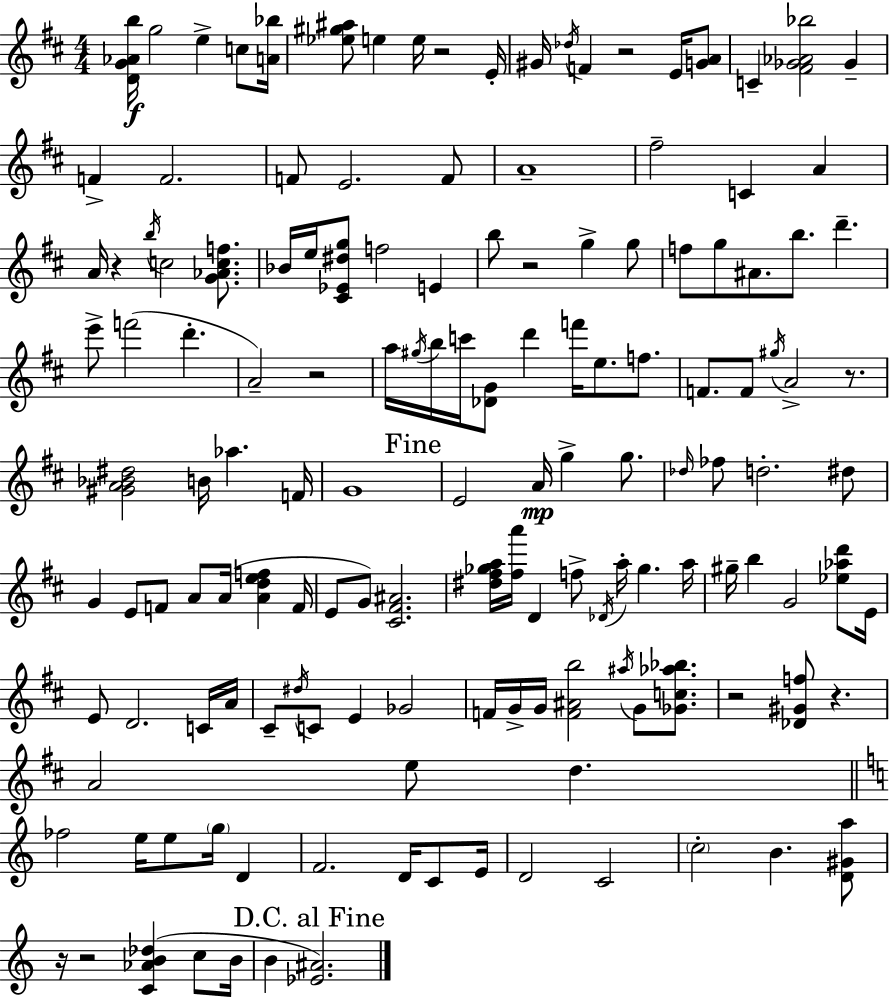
{
  \clef treble
  \numericTimeSignature
  \time 4/4
  \key d \major
  <d' g' aes' b''>16\f g''2 e''4-> c''8 <a' bes''>16 | <ees'' gis'' ais''>8 e''4 e''16 r2 e'16-. | gis'16 \acciaccatura { des''16 } f'4 r2 e'16 <g' a'>8 | c'4-- <fis' ges' aes' bes''>2 ges'4-- | \break f'4-> f'2. | f'8 e'2. f'8 | a'1-- | fis''2-- c'4 a'4 | \break a'16 r4 \acciaccatura { b''16 } c''2 <g' aes' c'' f''>8. | bes'16 e''16 <cis' ees' dis'' g''>8 f''2 e'4 | b''8 r2 g''4-> g''8 | f''8 g''8 ais'8. b''8. d'''4.-- | \break e'''8-> f'''2( d'''4.-. | a'2--) r2 | a''16 \acciaccatura { gis''16 } b''16 c'''16 <des' g'>8 d'''4 f'''16 e''8. f''8. | f'8. f'8 \acciaccatura { gis''16 } a'2-> r8. | \break <gis' a' bes' dis''>2 b'16 aes''4. f'16 | g'1 | \once \override Score.RehearsalMark.break-visibility = #begin-of-line-invisible \once \override Score.RehearsalMark.self-alignment-X = #RIGHT \mark "Fine" e'2 a'16\mp g''4-> g''8. | \grace { des''16 } fes''8 d''2.-. dis''8 | \break g'4 e'8 f'8 a'8 a'16( <a' d'' e'' f''>4 f'16 | e'8 g'8) <cis' fis' ais'>2. | <dis'' fis'' ges'' a''>16 <fis'' a'''>16 d'4 f''8-> \acciaccatura { des'16 } a''16-. ges''4. a''16 | gis''16-- b''4 g'2 <ees'' aes'' d'''>8 e'16 | \break e'8 d'2. c'16 a'16 | cis'8-- \acciaccatura { dis''16 } c'8 e'4 ges'2 | f'16 g'16-> g'16 <f' ais' b''>2 \acciaccatura { ais''16 } g'8 <ges' c'' aes'' bes''>8. | r2 <des' gis' f''>8 r4. | \break a'2 e''8 d''4. | \bar "||" \break \key a \minor fes''2 e''16 e''8 \parenthesize g''16 d'4 | f'2. d'16 c'8 e'16 | d'2 c'2 | \parenthesize c''2-. b'4. <d' gis' a''>8 | \break r16 r2 <c' aes' b' des''>4( c''8 b'16 | b'4 <ees' ais'>2.) | \once \override Score.RehearsalMark.break-visibility = #begin-of-line-invisible \once \override Score.RehearsalMark.self-alignment-X = #RIGHT \mark "D.C. al Fine" \bar "|."
}